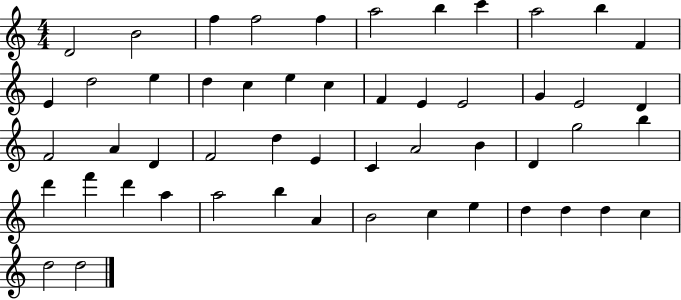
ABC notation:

X:1
T:
M:4/4
L:1/8
K:C
D4 B4 | f2 f4 f2 | a4 b2 c'2 | a4 b2 F2 |
E2 d4 e2 | d2 c2 e2 c2 | F2 E2 E4 | G2 E4 D2 |
F4 A2 D2 | F4 d2 E2 | C2 A4 B2 | D2 g4 b2 |
d'2 f'2 d'2 a2 | a4 b2 A2 | B4 c2 e2 | d2 d2 d2 c2 |
d4 d4 |]